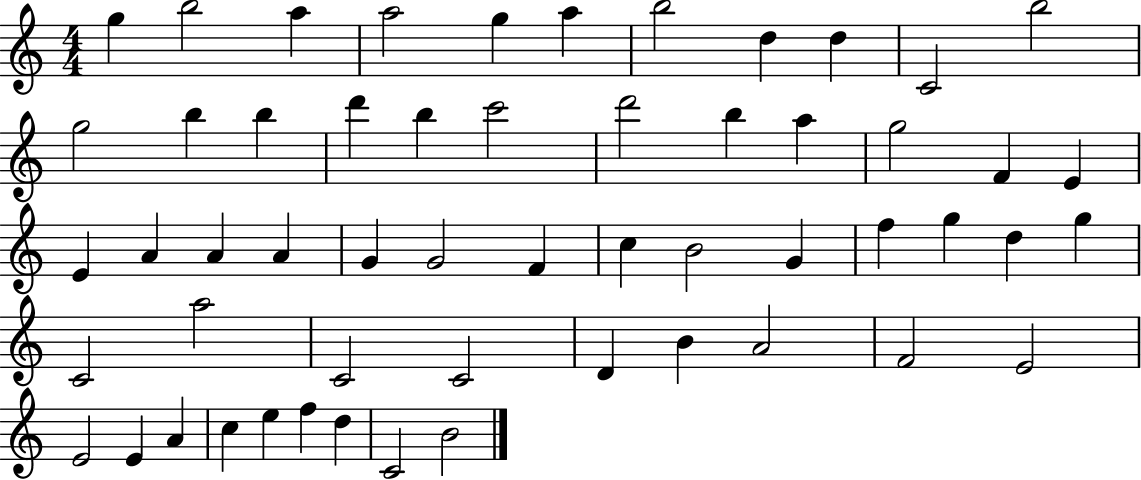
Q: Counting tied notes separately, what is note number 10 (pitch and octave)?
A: C4